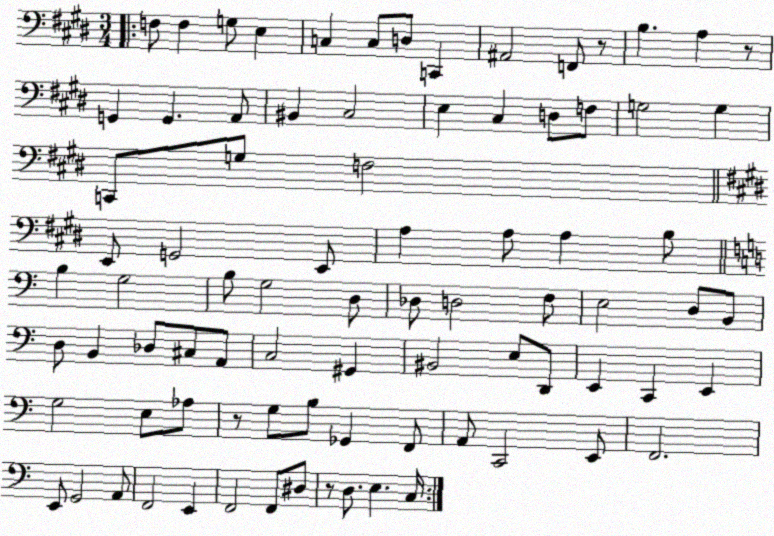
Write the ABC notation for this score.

X:1
T:
M:3/4
L:1/8
K:E clef=bass
|: =F, =F,2 =G, E,2 | =C,2 =C, =D, =C,,2 | ^A,,4 =F,, z | B,3 A,2 z |
=G,,2 =G,,3 A,, | ^B,,2 C,4 | E,2 C,2 =D, =F, | =G,4 =G,2 |
=C,, =G, =F,4 ||
K:E clef=bass
E,, =G,,4 E,, | A,2 A, A,2 B, ||
K:C clef=bass
B,2 G,4 | B, G,4 D, | _D, =D,4 F, | E,4 D, B,, |
D, B,,2 _D, ^C, A,, | C,4 ^G,,2 | ^B,,4 E, D,, | E,,2 C,,2 E,,2 |
G,4 E, _A, | z G, B, _G,,2 F,, | A,, C,,4 E,, | F,,6 |
E,, G,,4 A,, | F,,4 E,,2 | F,,4 F,, ^D, | z D,3/2 E,3 C,/2 :|